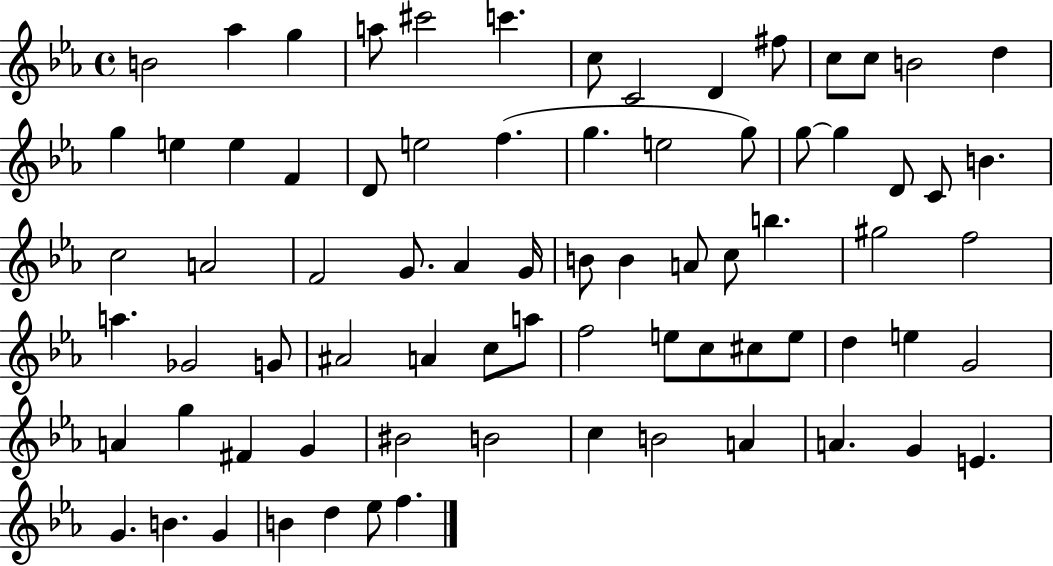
X:1
T:
M:C
L:1/8
K:Eb
=B4 a2 g2 | =a ^c'4 =c'3 | c C4 D2 ^f | c c =B4 d2 |
g2 =e2 =e2 F2 | D =e4 (f3 | g3 =e4 g) | g- g2 D C =B3 |
c4 =A4 | F4 G3/2 A2 G/2 | =B =B2 =A c =b3 | ^g4 f4 |
=a3 _G4 =G | ^A4 =A2 c =a | f4 =e c ^c =e | d2 =e2 G4 |
=A2 g2 ^F2 G2 | ^B4 =B4 | c2 =B4 =A2 | =A3 G2 =E3 |
G3 =B3 G2 | =B2 d2 e f3 |]